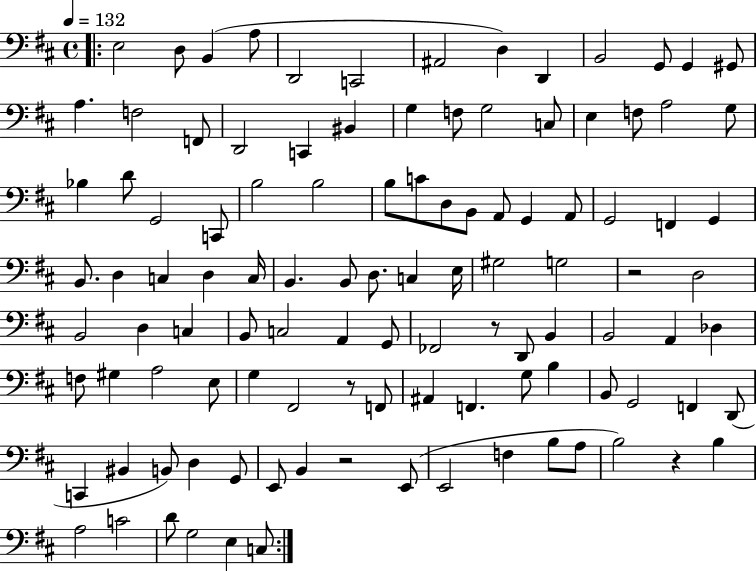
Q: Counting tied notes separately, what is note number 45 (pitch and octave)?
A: D3